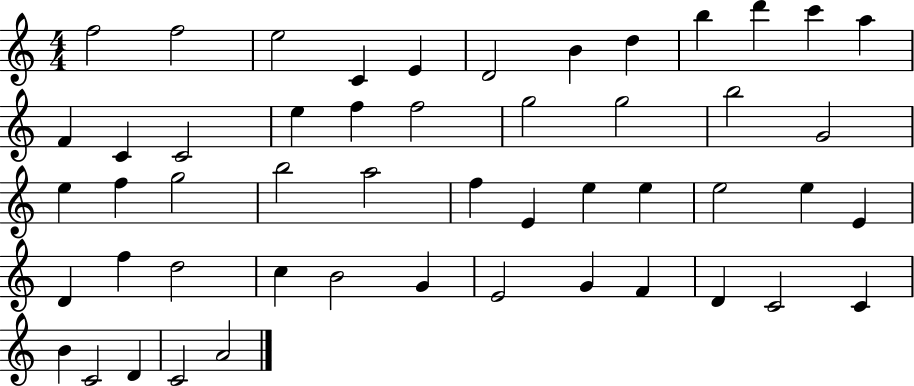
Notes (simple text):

F5/h F5/h E5/h C4/q E4/q D4/h B4/q D5/q B5/q D6/q C6/q A5/q F4/q C4/q C4/h E5/q F5/q F5/h G5/h G5/h B5/h G4/h E5/q F5/q G5/h B5/h A5/h F5/q E4/q E5/q E5/q E5/h E5/q E4/q D4/q F5/q D5/h C5/q B4/h G4/q E4/h G4/q F4/q D4/q C4/h C4/q B4/q C4/h D4/q C4/h A4/h